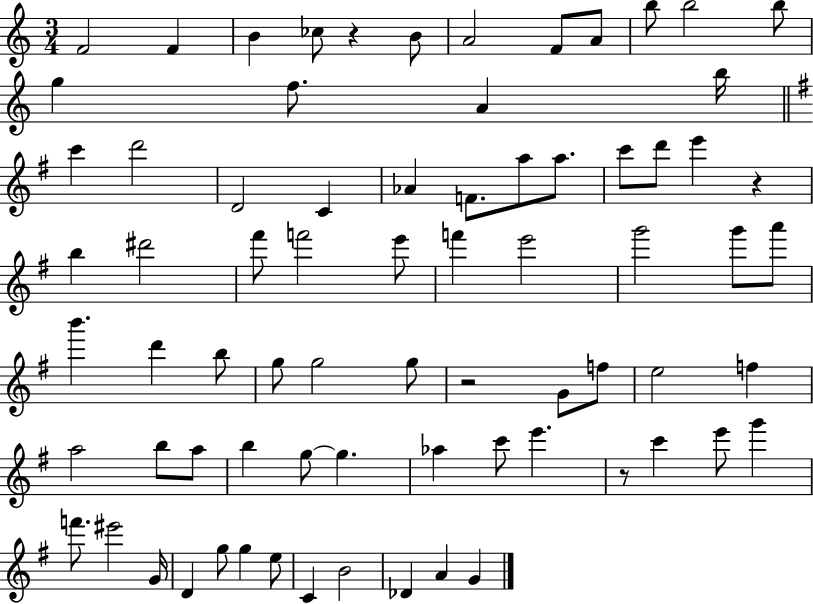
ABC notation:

X:1
T:
M:3/4
L:1/8
K:C
F4 F2 | B2 _c z2 B | A4 F A | b b4 b |
g2 f3/2 A2 b/2 ||
K:Em
c'2 d'4 | D4 C2 | _A2 =F3/2 =a =a3/2 | c' d' e'2 z2 |
b2 ^d'4 | f' =f'4 e' | =f'2 e'4 | g'4 g' a' |
b'3 d'2 b | g g4 g | z4 G =f | e4 =f2 |
a4 b a | b2 g- g3 | _a2 c' e'3 | z c'2 e' g'2 |
=f'3/2 ^e'4 G/2 | D2 g g2 e | C2 B4 | _D2 A2 G2 |]